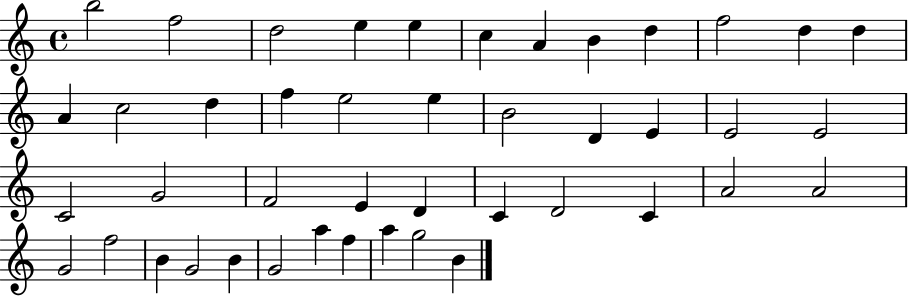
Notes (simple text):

B5/h F5/h D5/h E5/q E5/q C5/q A4/q B4/q D5/q F5/h D5/q D5/q A4/q C5/h D5/q F5/q E5/h E5/q B4/h D4/q E4/q E4/h E4/h C4/h G4/h F4/h E4/q D4/q C4/q D4/h C4/q A4/h A4/h G4/h F5/h B4/q G4/h B4/q G4/h A5/q F5/q A5/q G5/h B4/q